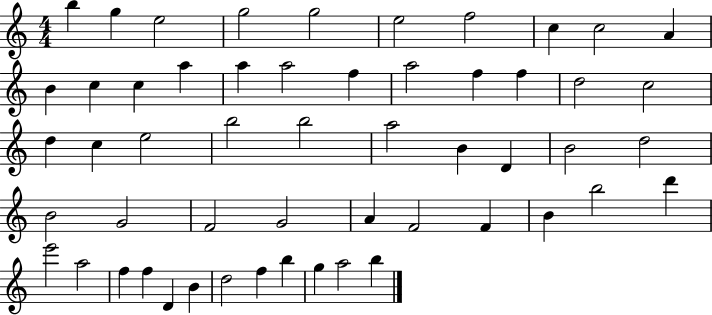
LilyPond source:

{
  \clef treble
  \numericTimeSignature
  \time 4/4
  \key c \major
  b''4 g''4 e''2 | g''2 g''2 | e''2 f''2 | c''4 c''2 a'4 | \break b'4 c''4 c''4 a''4 | a''4 a''2 f''4 | a''2 f''4 f''4 | d''2 c''2 | \break d''4 c''4 e''2 | b''2 b''2 | a''2 b'4 d'4 | b'2 d''2 | \break b'2 g'2 | f'2 g'2 | a'4 f'2 f'4 | b'4 b''2 d'''4 | \break e'''2 a''2 | f''4 f''4 d'4 b'4 | d''2 f''4 b''4 | g''4 a''2 b''4 | \break \bar "|."
}